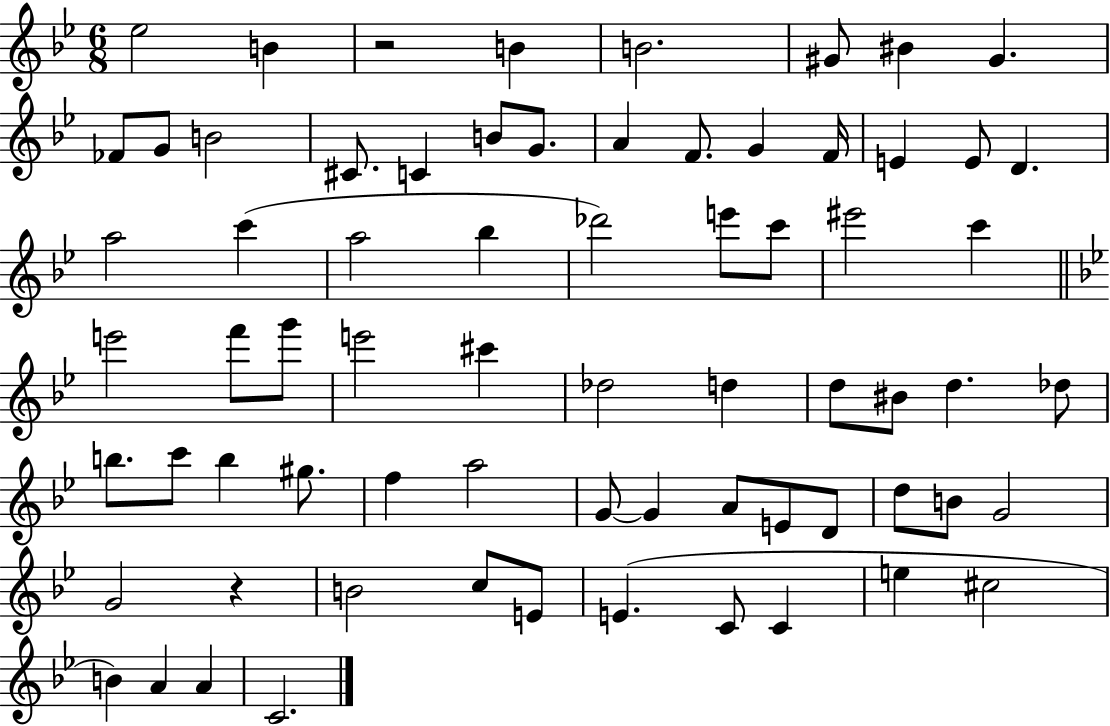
Eb5/h B4/q R/h B4/q B4/h. G#4/e B#4/q G#4/q. Fb4/e G4/e B4/h C#4/e. C4/q B4/e G4/e. A4/q F4/e. G4/q F4/s E4/q E4/e D4/q. A5/h C6/q A5/h Bb5/q Db6/h E6/e C6/e E#6/h C6/q E6/h F6/e G6/e E6/h C#6/q Db5/h D5/q D5/e B#4/e D5/q. Db5/e B5/e. C6/e B5/q G#5/e. F5/q A5/h G4/e G4/q A4/e E4/e D4/e D5/e B4/e G4/h G4/h R/q B4/h C5/e E4/e E4/q. C4/e C4/q E5/q C#5/h B4/q A4/q A4/q C4/h.